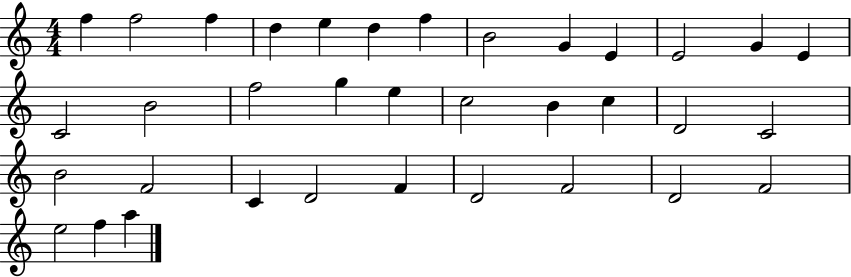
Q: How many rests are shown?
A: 0